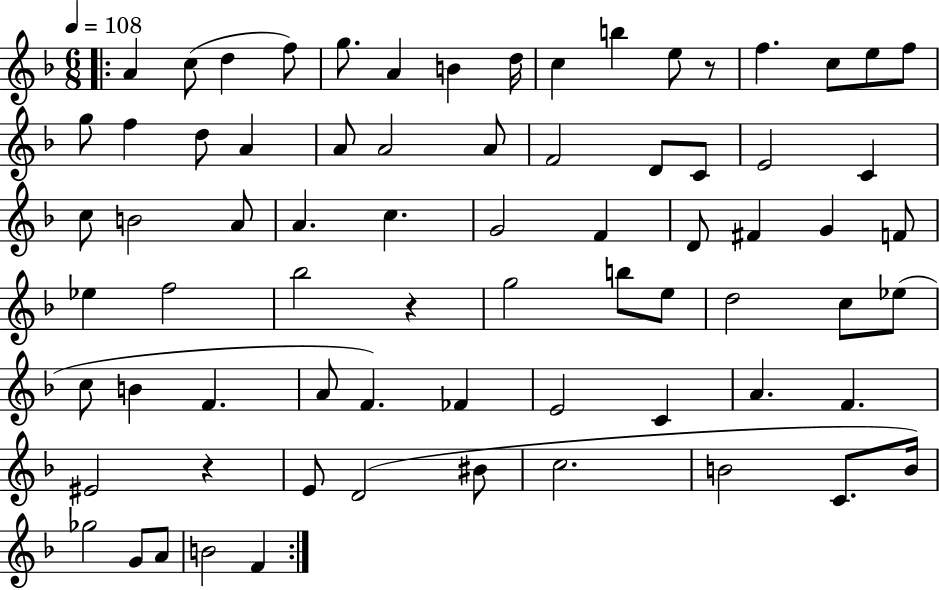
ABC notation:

X:1
T:
M:6/8
L:1/8
Q:1/4=108
K:F
|: A2 (c d2 f) | g3/2 A2 =B2 d/2 | c2 =b2 e z | f3 c e f |
g f2 d A2 | A A4 A | F4 D C | E4 C2 |
c =B4 A | A3 c3 | G4 F2 | D ^F2 G2 =F |
_e2 f4 | b4 z2 | g4 =b e | d4 c (_e |
c =B2 F3 | A F3) _F2 | E4 C2 | A3 F3 |
^E4 z2 | E (D4 ^B | c6 | =B4 C3/2 =B/2) |
_g4 =G A | =B4 F2 :|